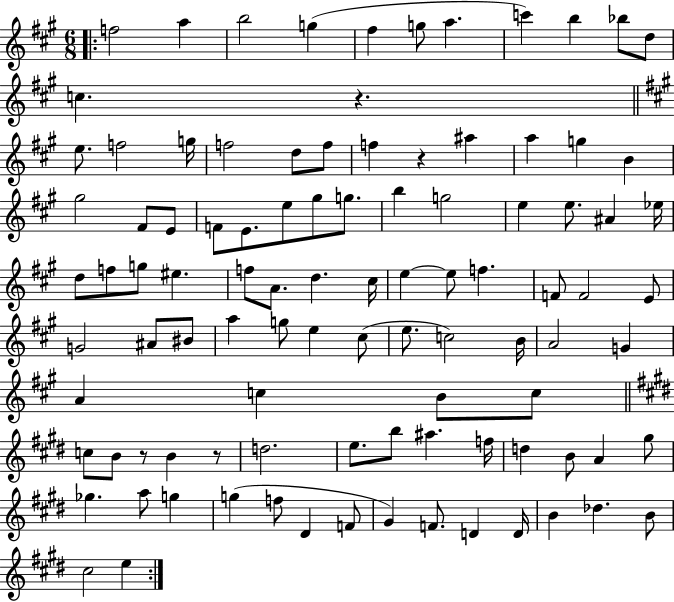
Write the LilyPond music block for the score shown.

{
  \clef treble
  \numericTimeSignature
  \time 6/8
  \key a \major
  \repeat volta 2 { \bar ".|:" f''2 a''4 | b''2 g''4( | fis''4 g''8 a''4. | c'''4) b''4 bes''8 d''8 | \break c''4. r4. | \bar "||" \break \key a \major e''8. f''2 g''16 | f''2 d''8 f''8 | f''4 r4 ais''4 | a''4 g''4 b'4 | \break gis''2 fis'8 e'8 | f'8 e'8. e''8 gis''8 g''8. | b''4 g''2 | e''4 e''8. ais'4 ees''16 | \break d''8 f''8 g''8 eis''4. | f''8 a'8. d''4. cis''16 | e''4~ e''8 f''4. | f'8 f'2 e'8 | \break g'2 ais'8 bis'8 | a''4 g''8 e''4 cis''8( | e''8. c''2) b'16 | a'2 g'4 | \break a'4 c''4 b'8 c''8 | \bar "||" \break \key e \major c''8 b'8 r8 b'4 r8 | d''2. | e''8. b''8 ais''4. f''16 | d''4 b'8 a'4 gis''8 | \break ges''4. a''8 g''4 | g''4( f''8 dis'4 f'8 | gis'4) f'8. d'4 d'16 | b'4 des''4. b'8 | \break cis''2 e''4 | }
}